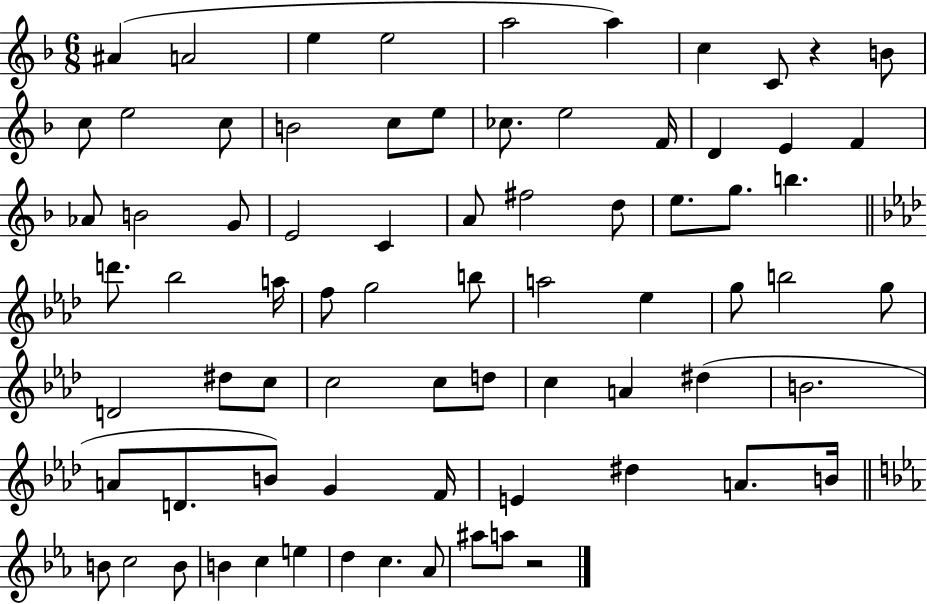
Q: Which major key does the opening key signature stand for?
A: F major